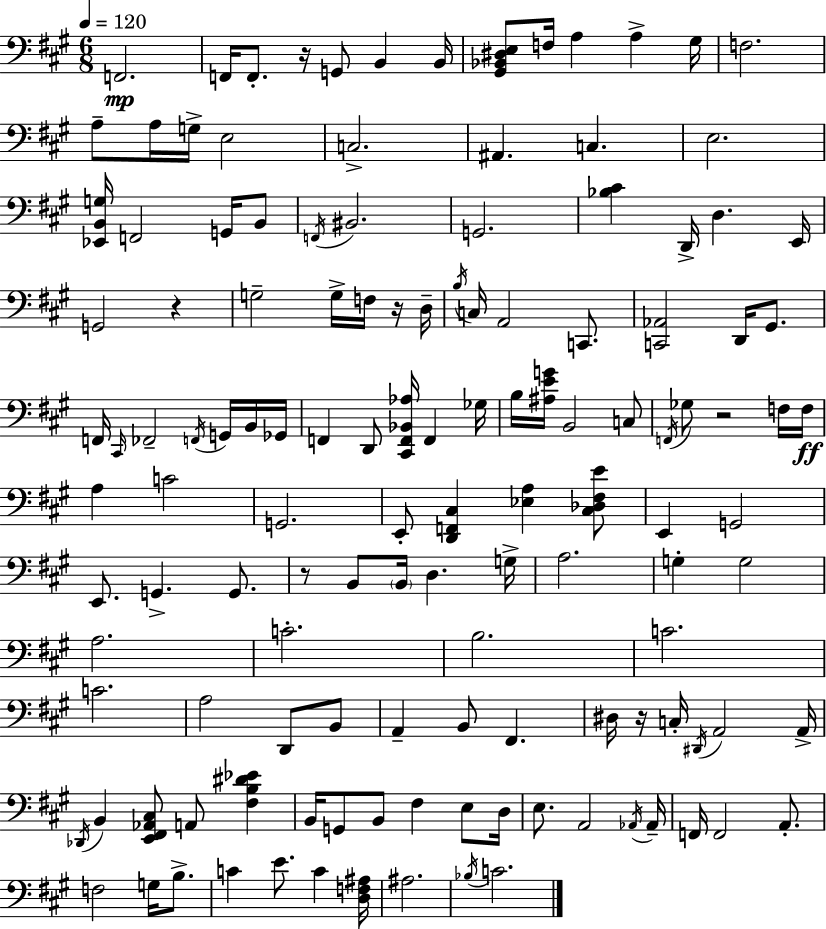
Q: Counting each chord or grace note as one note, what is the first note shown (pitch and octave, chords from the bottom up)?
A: F2